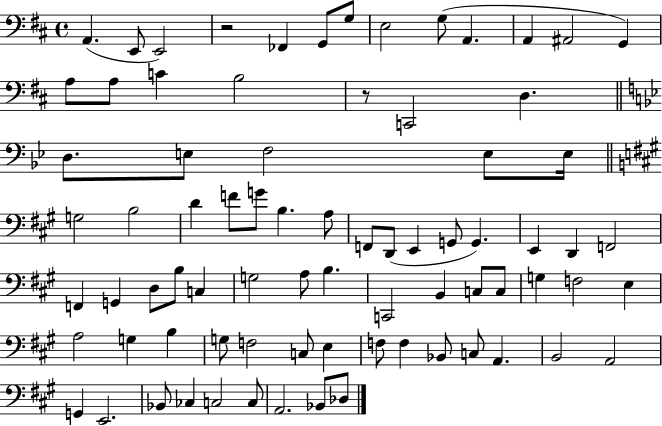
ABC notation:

X:1
T:
M:C
L:1/8
K:D clef=bass
(A,,3 E,, E,,4) | z4 _F,,2 G,, G, | E,4 (G, A,,3 | A,,2 ^A,,4 G,,2) |
A, A, =C2 B,4 | z =C,,4 D,3 ||
K:Gm clef=bass
D,3/2 =E, F,4 =E, =E,/2 ||
K:A clef=bass
=G,4 B,4 | D2 =F =G B,3 A, | =F,, (D,, E,,2 =G,, =G,,3) | E,,2 D,,2 =F,,4 |
=F,,2 =G,,2 D, B, =C,2 | =G,4 A, B,3 | =C,,4 B,,2 =C, =C, | =G,2 =F,4 E,2 |
A,4 =G,2 B,2 | =G, =F,4 =C, E,2 | =F, =F,2 _B,, =C, A,,3 | B,,4 A,,4 |
=G,,2 E,,6 | _B,, _C,2 =C,4 =C, | A,,6 _B,, _D, |]